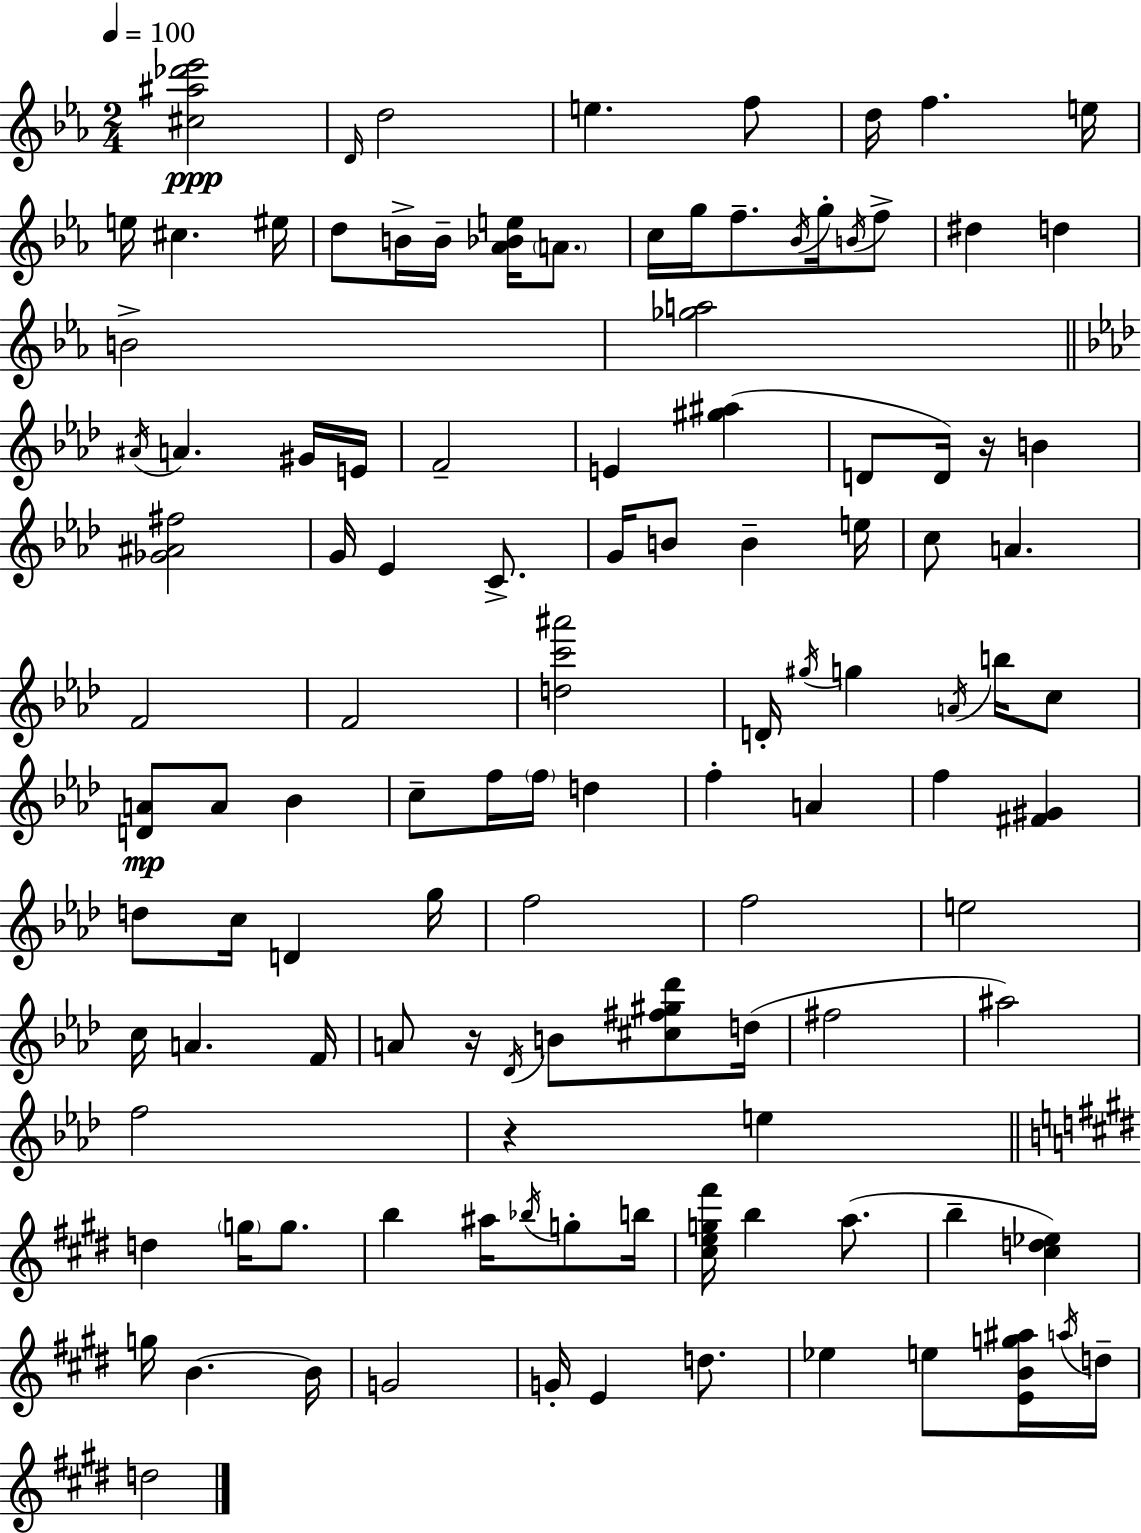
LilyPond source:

{
  \clef treble
  \numericTimeSignature
  \time 2/4
  \key c \minor
  \tempo 4 = 100
  <cis'' ais'' des''' ees'''>2\ppp | \grace { d'16 } d''2 | e''4. f''8 | d''16 f''4. e''16 | \break e''16 cis''4. eis''16 | d''8 b'16-> b'16-- <aes' bes' e''>16 \parenthesize a'8. | c''16 g''16 f''8.-- \acciaccatura { bes'16 } g''16-. \acciaccatura { b'16 } f''8-> | dis''4 d''4 | \break b'2-> | <ges'' a''>2 | \bar "||" \break \key aes \major \acciaccatura { ais'16 } a'4. gis'16 e'16 | f'2-- | e'4 <gis'' ais''>4( | d'8 d'16) r16 b'4 | \break <ges' ais' fis''>2 | g'16 ees'4 c'8.-> | g'16 b'8 b'4-- e''16 | c''8 a'4. | \break f'2 | f'2 | <d'' c''' ais'''>2 | d'16-. \acciaccatura { gis''16 } g''4 \acciaccatura { a'16 } b''16 c''8 | \break <d' a'>8\mp a'8 bes'4 | c''8-- f''16 \parenthesize f''16 d''4 | f''4-. a'4 | f''4 <fis' gis'>4 | \break d''8 c''16 d'4 g''16 | f''2 | f''2 | e''2 | \break c''16 a'4. f'16 | a'8 r16 \acciaccatura { des'16 } b'8 <cis'' fis'' gis'' des'''>8 d''16( | fis''2 | ais''2) | \break f''2 | r4 e''4 | \bar "||" \break \key e \major d''4 \parenthesize g''16 g''8. | b''4 ais''16 \acciaccatura { bes''16 } g''8-. b''16 | <cis'' e'' g'' fis'''>16 b''4 a''8.( | b''4-- <cis'' d'' ees''>4) | \break g''16 b'4.~ b'16 | g'2 | g'16-. e'4 d''8. | ees''4 e''8 <e' b' g'' ais''>16 \acciaccatura { a''16 } d''16-- | \break d''2 | \bar "|."
}